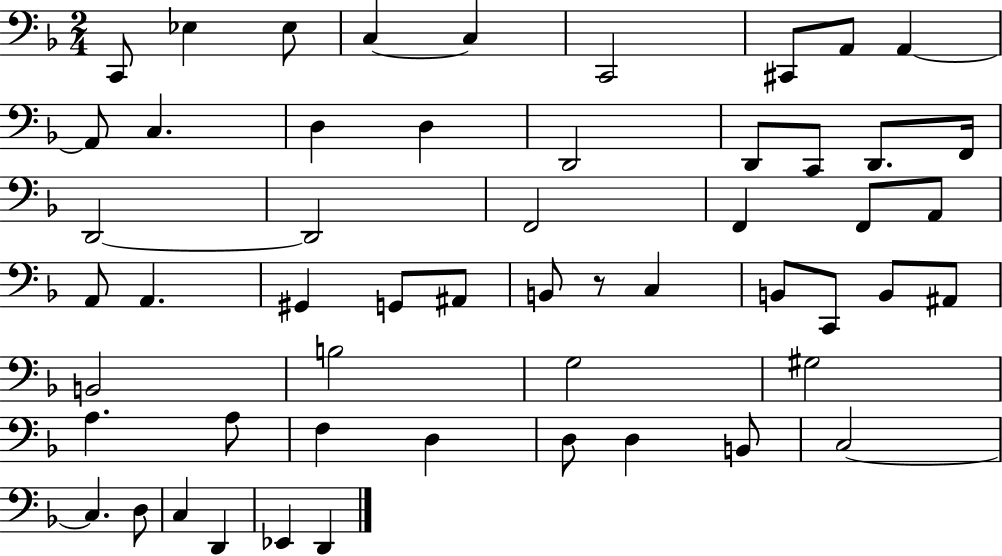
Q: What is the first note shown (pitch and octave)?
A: C2